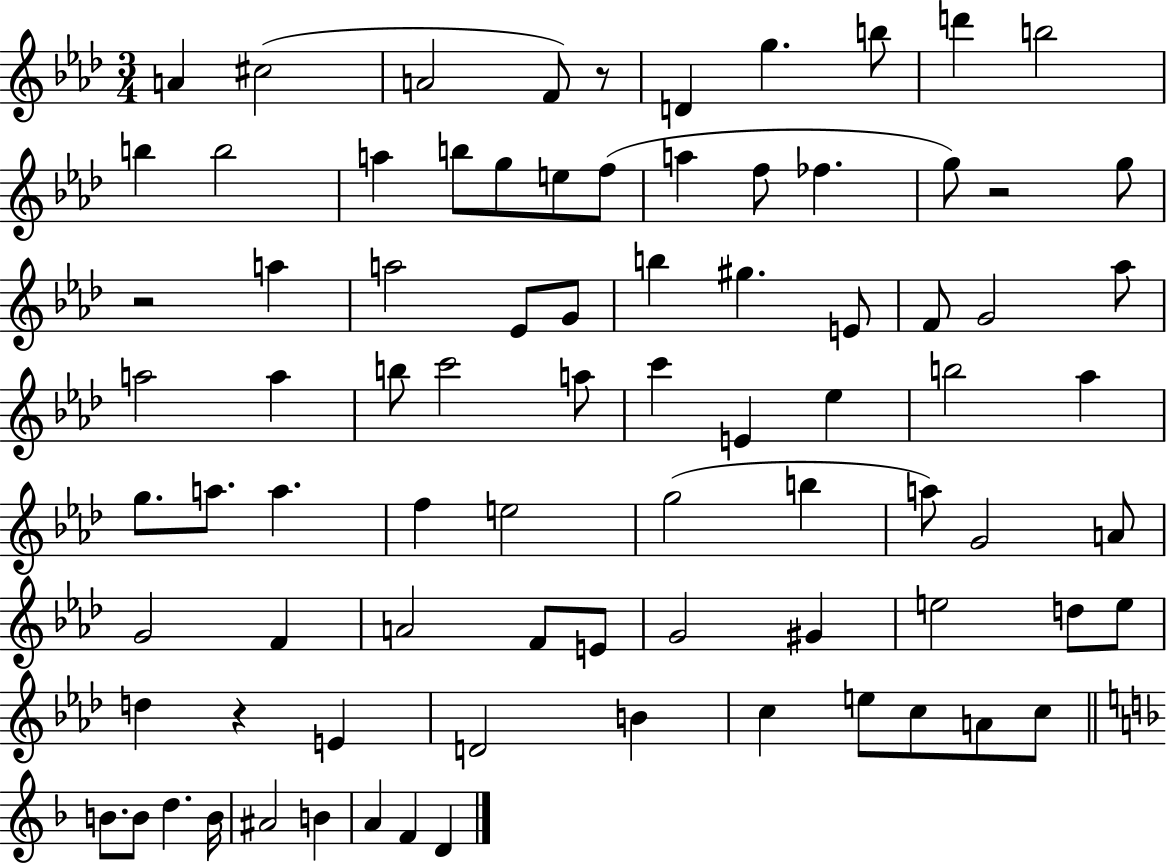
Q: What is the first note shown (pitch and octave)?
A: A4